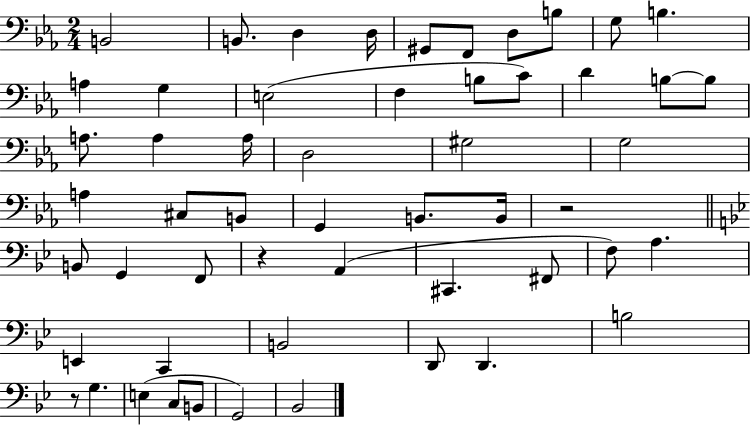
X:1
T:
M:2/4
L:1/8
K:Eb clef=bass
=B,,4 | =B,,3/2 D,2 D,/2 | ^G,, F,, D, =B, | G, =B,3 |
=A,2 G,2 | (=E,4 | F,2 =B, C) | D2 =B,- =B, |
=A,3/2 =A,2 =A,/2 | D,4 | ^G,4 | G,4 |
=A,2 ^C, =B,, | G,,2 =B,,3/2 =B,,/2 | z4 ||
K:Bb clef=bass
=B,, G,,2 F,, | z2 (A,,2 | ^C,,3 ^F,, | F,) A,3 |
=E,,2 C,,2 | =B,,4 | D,, D,,3 | =B,4 |
z G,3 | (=E,2 C, =B,, | G,,4) | B,,4 |]